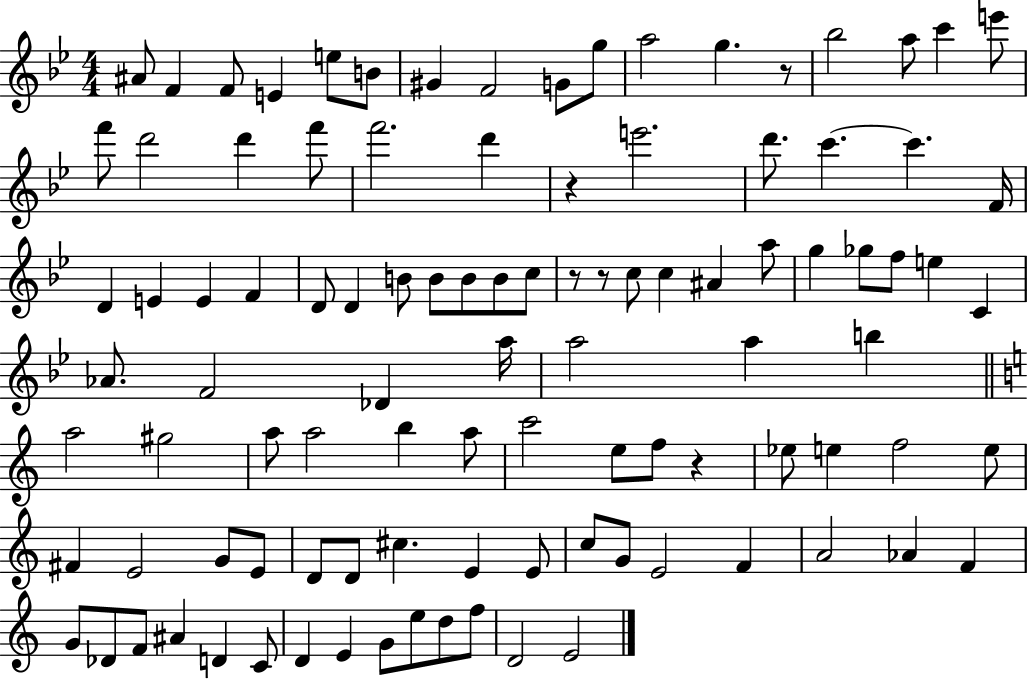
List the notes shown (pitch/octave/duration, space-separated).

A#4/e F4/q F4/e E4/q E5/e B4/e G#4/q F4/h G4/e G5/e A5/h G5/q. R/e Bb5/h A5/e C6/q E6/e F6/e D6/h D6/q F6/e F6/h. D6/q R/q E6/h. D6/e. C6/q. C6/q. F4/s D4/q E4/q E4/q F4/q D4/e D4/q B4/e B4/e B4/e B4/e C5/e R/e R/e C5/e C5/q A#4/q A5/e G5/q Gb5/e F5/e E5/q C4/q Ab4/e. F4/h Db4/q A5/s A5/h A5/q B5/q A5/h G#5/h A5/e A5/h B5/q A5/e C6/h E5/e F5/e R/q Eb5/e E5/q F5/h E5/e F#4/q E4/h G4/e E4/e D4/e D4/e C#5/q. E4/q E4/e C5/e G4/e E4/h F4/q A4/h Ab4/q F4/q G4/e Db4/e F4/e A#4/q D4/q C4/e D4/q E4/q G4/e E5/e D5/e F5/e D4/h E4/h